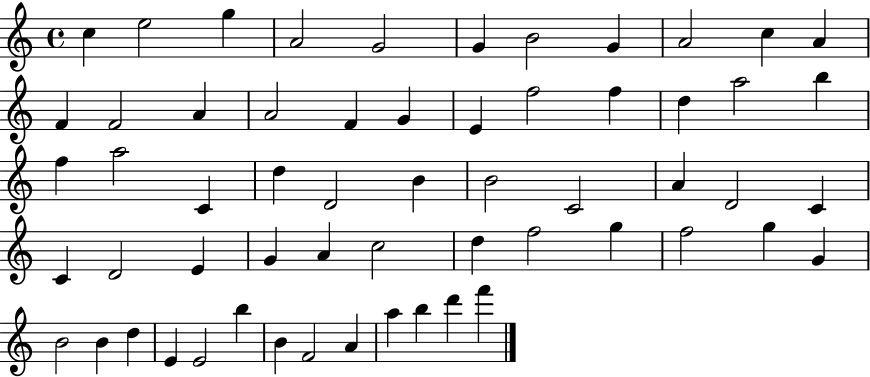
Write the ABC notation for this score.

X:1
T:
M:C
L:1/8
K:C
c2 e4 g2 | A4 G4 | G2 B4 G2 | A4 c2 A2 |
F2 F4 A2 | A4 F2 G2 | E2 f4 f2 | d2 a4 b2 |
f2 a4 C2 | d2 D4 B2 | B4 C4 | A2 D4 C2 |
C2 D4 E2 | G2 A2 c4 | d2 f4 g2 | f4 g2 G2 |
B4 B2 d2 | E2 E4 b2 | B2 F4 A2 | a2 b2 d'2 f'2 |]